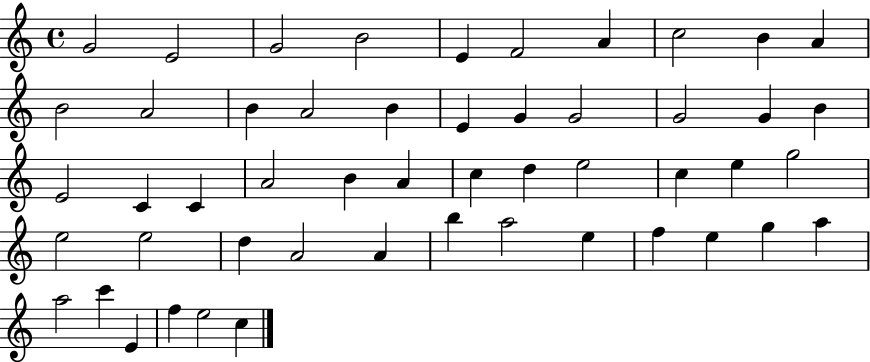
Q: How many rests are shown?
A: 0